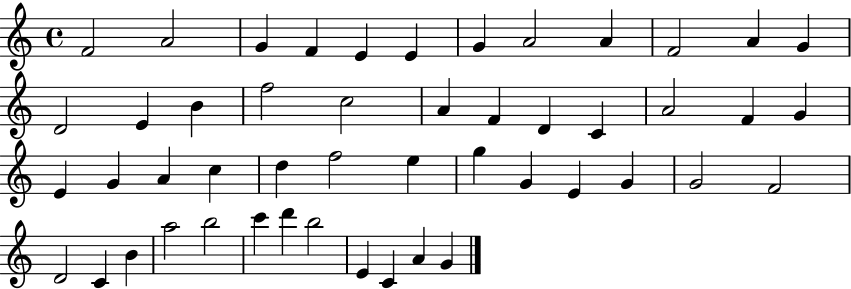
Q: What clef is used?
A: treble